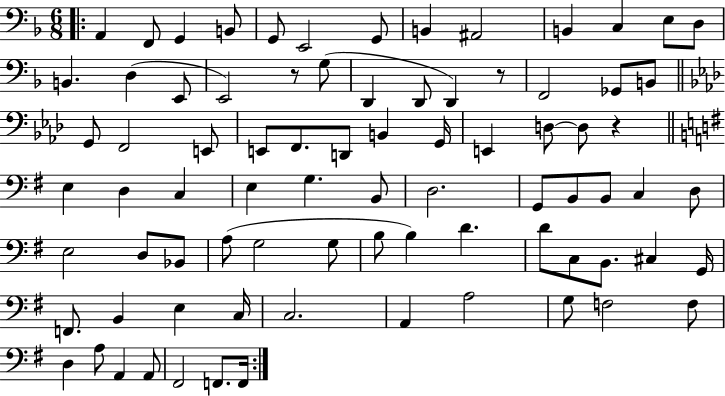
{
  \clef bass
  \numericTimeSignature
  \time 6/8
  \key f \major
  \repeat volta 2 { \bar ".|:" a,4 f,8 g,4 b,8 | g,8 e,2 g,8 | b,4 ais,2 | b,4 c4 e8 d8 | \break b,4. d4( e,8 | e,2) r8 g8( | d,4 d,8 d,4) r8 | f,2 ges,8 b,8 | \break \bar "||" \break \key aes \major g,8 f,2 e,8 | e,8 f,8. d,8 b,4 g,16 | e,4 d8~ d8 r4 | \bar "||" \break \key e \minor e4 d4 c4 | e4 g4. b,8 | d2. | g,8 b,8 b,8 c4 d8 | \break e2 d8 bes,8 | a8( g2 g8 | b8 b4) d'4. | d'8 c8 b,8. cis4 g,16 | \break f,8. b,4 e4 c16 | c2. | a,4 a2 | g8 f2 f8 | \break d4 a8 a,4 a,8 | fis,2 f,8. f,16 | }
}